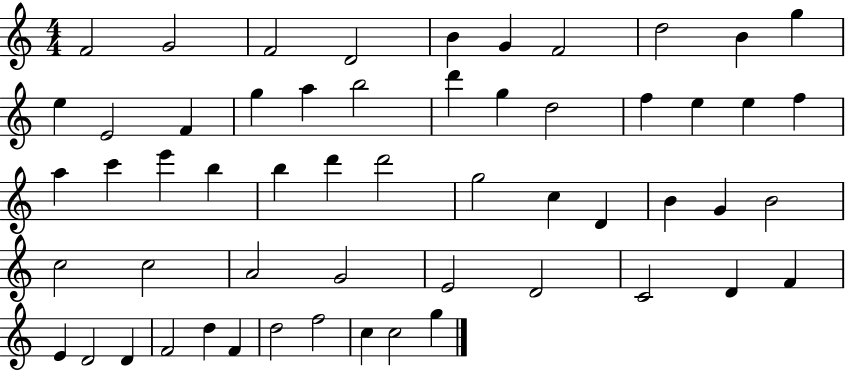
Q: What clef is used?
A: treble